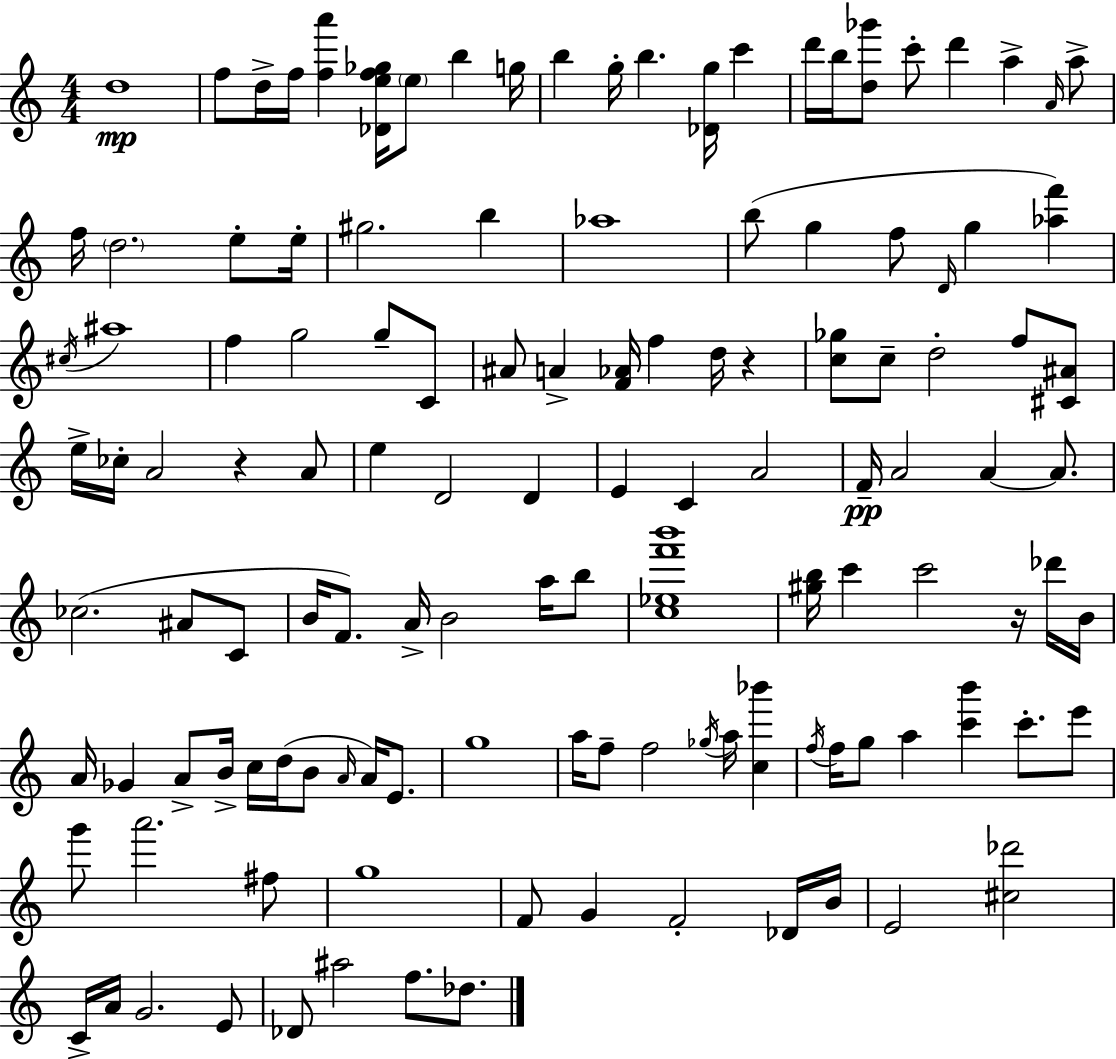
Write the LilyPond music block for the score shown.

{
  \clef treble
  \numericTimeSignature
  \time 4/4
  \key a \minor
  d''1\mp | f''8 d''16-> f''16 <f'' a'''>4 <des' e'' f'' ges''>16 \parenthesize e''8 b''4 g''16 | b''4 g''16-. b''4. <des' g''>16 c'''4 | d'''16 b''16 <d'' ges'''>8 c'''8-. d'''4 a''4-> \grace { a'16 } a''8-> | \break f''16 \parenthesize d''2. e''8-. e''16-. | gis''2. b''4 | aes''1 | b''8( g''4 f''8 \grace { d'16 } g''4 <aes'' f'''>4) | \break \acciaccatura { cis''16 } ais''1 | f''4 g''2 g''8-- c'8 | ais'8 a'4-> <f' aes'>16 f''4 d''16 r4 | <c'' ges''>8 c''8-- d''2-. f''8 <cis' ais'>8 | \break e''16-> ces''16-. a'2 r4 a'8 | e''4 d'2 d'4 | e'4 c'4 a'2 | f'16--\pp a'2 a'4~ a'8. | \break ces''2.( ais'8 c'8 | b'16 f'8.) a'16-> b'2 a''16 b''8 | <c'' ees'' f''' b'''>1 | <gis'' b''>16 c'''4 c'''2 r16 des'''16 b'16 | \break a'16 ges'4 a'8-> b'16-> c''16 d''16( b'8 \grace { a'16 } a'16) e'8. | g''1 | a''16 f''8-- f''2 \acciaccatura { ges''16 } a''16 <c'' bes'''>4 | \acciaccatura { f''16 } f''16 g''8 a''4 <c''' b'''>4 c'''8.-. e'''8 | \break g'''8 a'''2. fis''8 | g''1 | f'8 g'4 f'2-. des'16 b'16 | e'2 <cis'' des'''>2 | \break c'16-> a'16 g'2. e'8 | des'8 ais''2 f''8. des''8. | \bar "|."
}